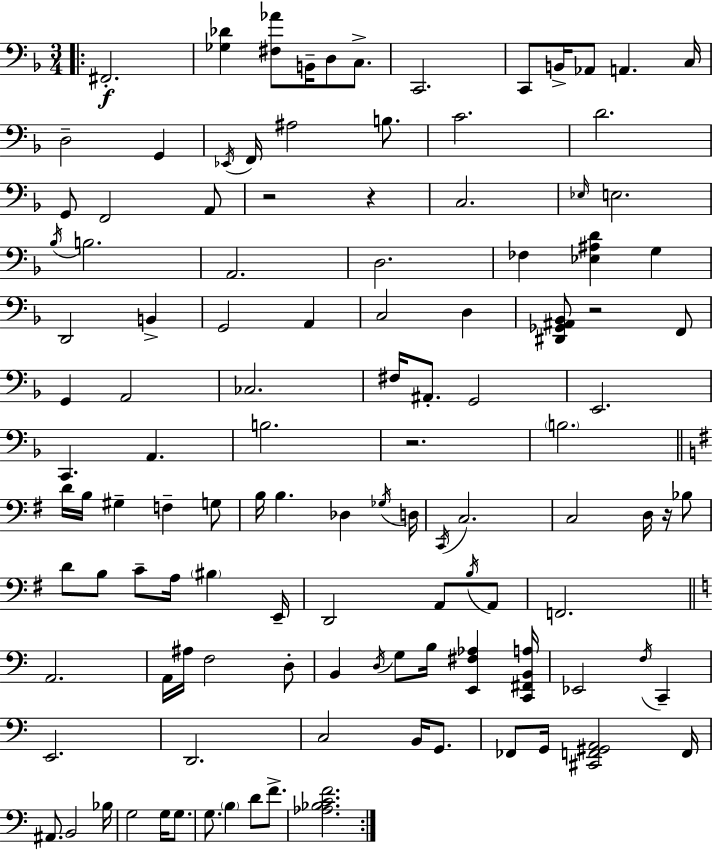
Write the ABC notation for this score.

X:1
T:
M:3/4
L:1/8
K:Dm clef=bass
|: !f!.^F,,6 | [_G,_D]2 [^F,_A] !tenuto!=B,,/2 =D, !accent!C,3/2 | C,,6 | C,, !accent!=B,,/2 _A,, =A,,3 C,/2 |
!tenuto!D,4 G,,2 | {/_E,,/2} F,,/2 ^A,4 =B,3/2 | C6 | D6 |
G,, F,,4 A,, | z4 z2 | C,6 | {_E,/2} =E,6 |
{/B,/2} =B,6 | A,,6 | D,6 | _F,2 [_E,^A,D]2 G,2 |
D,,4 !accent!=B,,2 | G,,4 A,,2 | C,4 D,2 | [^D,,_G,,^A,,B,,] z4 F,, |
G,,2 A,,4 | _C,6 | ^F,/2 .^A,,3/2 G,,4 | E,,6 |
C,,3 A,,3 | =B,6 | z6 | =B,6 ||
K:G clef=bass
D/2 B,/2 !tenuto!^G,2 !tenuto!=F,2 =G, | B,/2 B,3 _D,2 {/_G,/2} =D,/2 | {/C,,/2} C,6 | C,4 D,/2 z/2 _B, |
D B, !tenuto!C A,/2 ^B,2 !tenuto!E,,/2 | D,,4 A,, {/B,/2} A,, | =F,,6 ||
K:C clef=bass
A,,6 | A,,/2 ^A,/2 F,4 .D, | B,,2 {/D,/2} G, B,/2 [E,,^F,_A,]2 [C,,^F,,B,,=A,]/2 | _E,,4 {/F,/2} !tenuto!C,,2 |
E,,6 | D,,6 | C,4 B,,/2 G,,3/2 | _F,, G,,/2 [^C,,=F,,^G,,A,,]4 =F,,/2 |
^A,,3/2 B,,4 _B,/2 | G,4 G,/2 G,3/2 | G,3/2 B,2 D !accent!F3/2 | [_A,_B,CF]6 :|